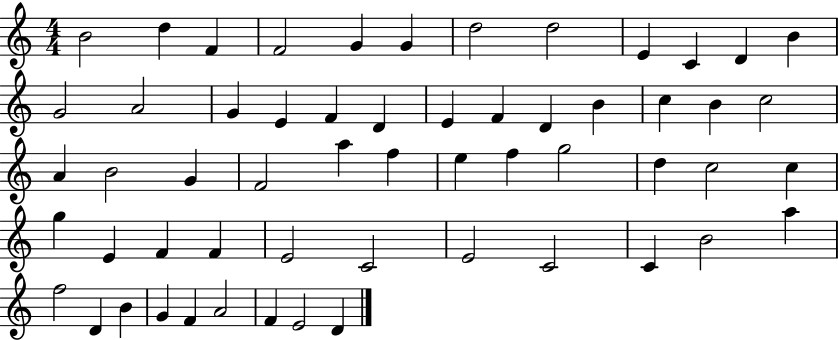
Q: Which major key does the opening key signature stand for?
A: C major